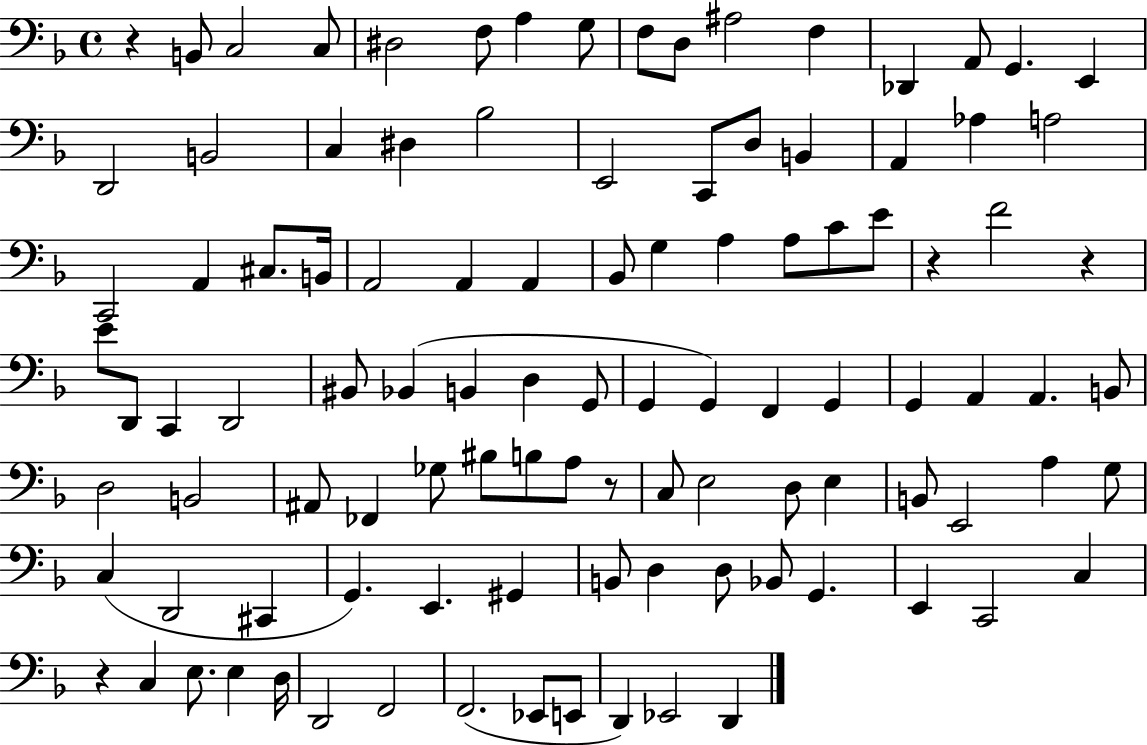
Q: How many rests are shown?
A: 5